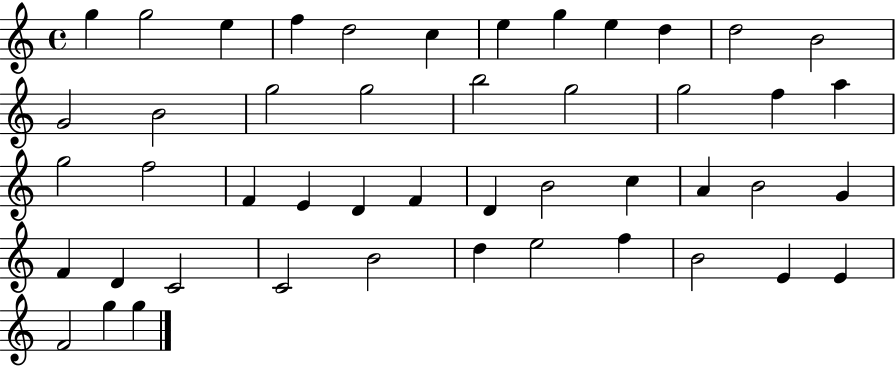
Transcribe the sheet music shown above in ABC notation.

X:1
T:
M:C
L:1/8
K:C
g2 g4 e2 | f2 d4 c2 | e2 g2 e2 d2 | d4 B4 |
G4 B4 | g4 g4 | b4 g4 | g4 f2 a2 |
g4 f4 | F2 E2 D2 F2 | D2 B4 c2 | A2 B4 G2 |
F2 D2 C4 | C4 B4 | d2 e4 f2 | B4 E2 E2 |
F4 g2 g2 |]